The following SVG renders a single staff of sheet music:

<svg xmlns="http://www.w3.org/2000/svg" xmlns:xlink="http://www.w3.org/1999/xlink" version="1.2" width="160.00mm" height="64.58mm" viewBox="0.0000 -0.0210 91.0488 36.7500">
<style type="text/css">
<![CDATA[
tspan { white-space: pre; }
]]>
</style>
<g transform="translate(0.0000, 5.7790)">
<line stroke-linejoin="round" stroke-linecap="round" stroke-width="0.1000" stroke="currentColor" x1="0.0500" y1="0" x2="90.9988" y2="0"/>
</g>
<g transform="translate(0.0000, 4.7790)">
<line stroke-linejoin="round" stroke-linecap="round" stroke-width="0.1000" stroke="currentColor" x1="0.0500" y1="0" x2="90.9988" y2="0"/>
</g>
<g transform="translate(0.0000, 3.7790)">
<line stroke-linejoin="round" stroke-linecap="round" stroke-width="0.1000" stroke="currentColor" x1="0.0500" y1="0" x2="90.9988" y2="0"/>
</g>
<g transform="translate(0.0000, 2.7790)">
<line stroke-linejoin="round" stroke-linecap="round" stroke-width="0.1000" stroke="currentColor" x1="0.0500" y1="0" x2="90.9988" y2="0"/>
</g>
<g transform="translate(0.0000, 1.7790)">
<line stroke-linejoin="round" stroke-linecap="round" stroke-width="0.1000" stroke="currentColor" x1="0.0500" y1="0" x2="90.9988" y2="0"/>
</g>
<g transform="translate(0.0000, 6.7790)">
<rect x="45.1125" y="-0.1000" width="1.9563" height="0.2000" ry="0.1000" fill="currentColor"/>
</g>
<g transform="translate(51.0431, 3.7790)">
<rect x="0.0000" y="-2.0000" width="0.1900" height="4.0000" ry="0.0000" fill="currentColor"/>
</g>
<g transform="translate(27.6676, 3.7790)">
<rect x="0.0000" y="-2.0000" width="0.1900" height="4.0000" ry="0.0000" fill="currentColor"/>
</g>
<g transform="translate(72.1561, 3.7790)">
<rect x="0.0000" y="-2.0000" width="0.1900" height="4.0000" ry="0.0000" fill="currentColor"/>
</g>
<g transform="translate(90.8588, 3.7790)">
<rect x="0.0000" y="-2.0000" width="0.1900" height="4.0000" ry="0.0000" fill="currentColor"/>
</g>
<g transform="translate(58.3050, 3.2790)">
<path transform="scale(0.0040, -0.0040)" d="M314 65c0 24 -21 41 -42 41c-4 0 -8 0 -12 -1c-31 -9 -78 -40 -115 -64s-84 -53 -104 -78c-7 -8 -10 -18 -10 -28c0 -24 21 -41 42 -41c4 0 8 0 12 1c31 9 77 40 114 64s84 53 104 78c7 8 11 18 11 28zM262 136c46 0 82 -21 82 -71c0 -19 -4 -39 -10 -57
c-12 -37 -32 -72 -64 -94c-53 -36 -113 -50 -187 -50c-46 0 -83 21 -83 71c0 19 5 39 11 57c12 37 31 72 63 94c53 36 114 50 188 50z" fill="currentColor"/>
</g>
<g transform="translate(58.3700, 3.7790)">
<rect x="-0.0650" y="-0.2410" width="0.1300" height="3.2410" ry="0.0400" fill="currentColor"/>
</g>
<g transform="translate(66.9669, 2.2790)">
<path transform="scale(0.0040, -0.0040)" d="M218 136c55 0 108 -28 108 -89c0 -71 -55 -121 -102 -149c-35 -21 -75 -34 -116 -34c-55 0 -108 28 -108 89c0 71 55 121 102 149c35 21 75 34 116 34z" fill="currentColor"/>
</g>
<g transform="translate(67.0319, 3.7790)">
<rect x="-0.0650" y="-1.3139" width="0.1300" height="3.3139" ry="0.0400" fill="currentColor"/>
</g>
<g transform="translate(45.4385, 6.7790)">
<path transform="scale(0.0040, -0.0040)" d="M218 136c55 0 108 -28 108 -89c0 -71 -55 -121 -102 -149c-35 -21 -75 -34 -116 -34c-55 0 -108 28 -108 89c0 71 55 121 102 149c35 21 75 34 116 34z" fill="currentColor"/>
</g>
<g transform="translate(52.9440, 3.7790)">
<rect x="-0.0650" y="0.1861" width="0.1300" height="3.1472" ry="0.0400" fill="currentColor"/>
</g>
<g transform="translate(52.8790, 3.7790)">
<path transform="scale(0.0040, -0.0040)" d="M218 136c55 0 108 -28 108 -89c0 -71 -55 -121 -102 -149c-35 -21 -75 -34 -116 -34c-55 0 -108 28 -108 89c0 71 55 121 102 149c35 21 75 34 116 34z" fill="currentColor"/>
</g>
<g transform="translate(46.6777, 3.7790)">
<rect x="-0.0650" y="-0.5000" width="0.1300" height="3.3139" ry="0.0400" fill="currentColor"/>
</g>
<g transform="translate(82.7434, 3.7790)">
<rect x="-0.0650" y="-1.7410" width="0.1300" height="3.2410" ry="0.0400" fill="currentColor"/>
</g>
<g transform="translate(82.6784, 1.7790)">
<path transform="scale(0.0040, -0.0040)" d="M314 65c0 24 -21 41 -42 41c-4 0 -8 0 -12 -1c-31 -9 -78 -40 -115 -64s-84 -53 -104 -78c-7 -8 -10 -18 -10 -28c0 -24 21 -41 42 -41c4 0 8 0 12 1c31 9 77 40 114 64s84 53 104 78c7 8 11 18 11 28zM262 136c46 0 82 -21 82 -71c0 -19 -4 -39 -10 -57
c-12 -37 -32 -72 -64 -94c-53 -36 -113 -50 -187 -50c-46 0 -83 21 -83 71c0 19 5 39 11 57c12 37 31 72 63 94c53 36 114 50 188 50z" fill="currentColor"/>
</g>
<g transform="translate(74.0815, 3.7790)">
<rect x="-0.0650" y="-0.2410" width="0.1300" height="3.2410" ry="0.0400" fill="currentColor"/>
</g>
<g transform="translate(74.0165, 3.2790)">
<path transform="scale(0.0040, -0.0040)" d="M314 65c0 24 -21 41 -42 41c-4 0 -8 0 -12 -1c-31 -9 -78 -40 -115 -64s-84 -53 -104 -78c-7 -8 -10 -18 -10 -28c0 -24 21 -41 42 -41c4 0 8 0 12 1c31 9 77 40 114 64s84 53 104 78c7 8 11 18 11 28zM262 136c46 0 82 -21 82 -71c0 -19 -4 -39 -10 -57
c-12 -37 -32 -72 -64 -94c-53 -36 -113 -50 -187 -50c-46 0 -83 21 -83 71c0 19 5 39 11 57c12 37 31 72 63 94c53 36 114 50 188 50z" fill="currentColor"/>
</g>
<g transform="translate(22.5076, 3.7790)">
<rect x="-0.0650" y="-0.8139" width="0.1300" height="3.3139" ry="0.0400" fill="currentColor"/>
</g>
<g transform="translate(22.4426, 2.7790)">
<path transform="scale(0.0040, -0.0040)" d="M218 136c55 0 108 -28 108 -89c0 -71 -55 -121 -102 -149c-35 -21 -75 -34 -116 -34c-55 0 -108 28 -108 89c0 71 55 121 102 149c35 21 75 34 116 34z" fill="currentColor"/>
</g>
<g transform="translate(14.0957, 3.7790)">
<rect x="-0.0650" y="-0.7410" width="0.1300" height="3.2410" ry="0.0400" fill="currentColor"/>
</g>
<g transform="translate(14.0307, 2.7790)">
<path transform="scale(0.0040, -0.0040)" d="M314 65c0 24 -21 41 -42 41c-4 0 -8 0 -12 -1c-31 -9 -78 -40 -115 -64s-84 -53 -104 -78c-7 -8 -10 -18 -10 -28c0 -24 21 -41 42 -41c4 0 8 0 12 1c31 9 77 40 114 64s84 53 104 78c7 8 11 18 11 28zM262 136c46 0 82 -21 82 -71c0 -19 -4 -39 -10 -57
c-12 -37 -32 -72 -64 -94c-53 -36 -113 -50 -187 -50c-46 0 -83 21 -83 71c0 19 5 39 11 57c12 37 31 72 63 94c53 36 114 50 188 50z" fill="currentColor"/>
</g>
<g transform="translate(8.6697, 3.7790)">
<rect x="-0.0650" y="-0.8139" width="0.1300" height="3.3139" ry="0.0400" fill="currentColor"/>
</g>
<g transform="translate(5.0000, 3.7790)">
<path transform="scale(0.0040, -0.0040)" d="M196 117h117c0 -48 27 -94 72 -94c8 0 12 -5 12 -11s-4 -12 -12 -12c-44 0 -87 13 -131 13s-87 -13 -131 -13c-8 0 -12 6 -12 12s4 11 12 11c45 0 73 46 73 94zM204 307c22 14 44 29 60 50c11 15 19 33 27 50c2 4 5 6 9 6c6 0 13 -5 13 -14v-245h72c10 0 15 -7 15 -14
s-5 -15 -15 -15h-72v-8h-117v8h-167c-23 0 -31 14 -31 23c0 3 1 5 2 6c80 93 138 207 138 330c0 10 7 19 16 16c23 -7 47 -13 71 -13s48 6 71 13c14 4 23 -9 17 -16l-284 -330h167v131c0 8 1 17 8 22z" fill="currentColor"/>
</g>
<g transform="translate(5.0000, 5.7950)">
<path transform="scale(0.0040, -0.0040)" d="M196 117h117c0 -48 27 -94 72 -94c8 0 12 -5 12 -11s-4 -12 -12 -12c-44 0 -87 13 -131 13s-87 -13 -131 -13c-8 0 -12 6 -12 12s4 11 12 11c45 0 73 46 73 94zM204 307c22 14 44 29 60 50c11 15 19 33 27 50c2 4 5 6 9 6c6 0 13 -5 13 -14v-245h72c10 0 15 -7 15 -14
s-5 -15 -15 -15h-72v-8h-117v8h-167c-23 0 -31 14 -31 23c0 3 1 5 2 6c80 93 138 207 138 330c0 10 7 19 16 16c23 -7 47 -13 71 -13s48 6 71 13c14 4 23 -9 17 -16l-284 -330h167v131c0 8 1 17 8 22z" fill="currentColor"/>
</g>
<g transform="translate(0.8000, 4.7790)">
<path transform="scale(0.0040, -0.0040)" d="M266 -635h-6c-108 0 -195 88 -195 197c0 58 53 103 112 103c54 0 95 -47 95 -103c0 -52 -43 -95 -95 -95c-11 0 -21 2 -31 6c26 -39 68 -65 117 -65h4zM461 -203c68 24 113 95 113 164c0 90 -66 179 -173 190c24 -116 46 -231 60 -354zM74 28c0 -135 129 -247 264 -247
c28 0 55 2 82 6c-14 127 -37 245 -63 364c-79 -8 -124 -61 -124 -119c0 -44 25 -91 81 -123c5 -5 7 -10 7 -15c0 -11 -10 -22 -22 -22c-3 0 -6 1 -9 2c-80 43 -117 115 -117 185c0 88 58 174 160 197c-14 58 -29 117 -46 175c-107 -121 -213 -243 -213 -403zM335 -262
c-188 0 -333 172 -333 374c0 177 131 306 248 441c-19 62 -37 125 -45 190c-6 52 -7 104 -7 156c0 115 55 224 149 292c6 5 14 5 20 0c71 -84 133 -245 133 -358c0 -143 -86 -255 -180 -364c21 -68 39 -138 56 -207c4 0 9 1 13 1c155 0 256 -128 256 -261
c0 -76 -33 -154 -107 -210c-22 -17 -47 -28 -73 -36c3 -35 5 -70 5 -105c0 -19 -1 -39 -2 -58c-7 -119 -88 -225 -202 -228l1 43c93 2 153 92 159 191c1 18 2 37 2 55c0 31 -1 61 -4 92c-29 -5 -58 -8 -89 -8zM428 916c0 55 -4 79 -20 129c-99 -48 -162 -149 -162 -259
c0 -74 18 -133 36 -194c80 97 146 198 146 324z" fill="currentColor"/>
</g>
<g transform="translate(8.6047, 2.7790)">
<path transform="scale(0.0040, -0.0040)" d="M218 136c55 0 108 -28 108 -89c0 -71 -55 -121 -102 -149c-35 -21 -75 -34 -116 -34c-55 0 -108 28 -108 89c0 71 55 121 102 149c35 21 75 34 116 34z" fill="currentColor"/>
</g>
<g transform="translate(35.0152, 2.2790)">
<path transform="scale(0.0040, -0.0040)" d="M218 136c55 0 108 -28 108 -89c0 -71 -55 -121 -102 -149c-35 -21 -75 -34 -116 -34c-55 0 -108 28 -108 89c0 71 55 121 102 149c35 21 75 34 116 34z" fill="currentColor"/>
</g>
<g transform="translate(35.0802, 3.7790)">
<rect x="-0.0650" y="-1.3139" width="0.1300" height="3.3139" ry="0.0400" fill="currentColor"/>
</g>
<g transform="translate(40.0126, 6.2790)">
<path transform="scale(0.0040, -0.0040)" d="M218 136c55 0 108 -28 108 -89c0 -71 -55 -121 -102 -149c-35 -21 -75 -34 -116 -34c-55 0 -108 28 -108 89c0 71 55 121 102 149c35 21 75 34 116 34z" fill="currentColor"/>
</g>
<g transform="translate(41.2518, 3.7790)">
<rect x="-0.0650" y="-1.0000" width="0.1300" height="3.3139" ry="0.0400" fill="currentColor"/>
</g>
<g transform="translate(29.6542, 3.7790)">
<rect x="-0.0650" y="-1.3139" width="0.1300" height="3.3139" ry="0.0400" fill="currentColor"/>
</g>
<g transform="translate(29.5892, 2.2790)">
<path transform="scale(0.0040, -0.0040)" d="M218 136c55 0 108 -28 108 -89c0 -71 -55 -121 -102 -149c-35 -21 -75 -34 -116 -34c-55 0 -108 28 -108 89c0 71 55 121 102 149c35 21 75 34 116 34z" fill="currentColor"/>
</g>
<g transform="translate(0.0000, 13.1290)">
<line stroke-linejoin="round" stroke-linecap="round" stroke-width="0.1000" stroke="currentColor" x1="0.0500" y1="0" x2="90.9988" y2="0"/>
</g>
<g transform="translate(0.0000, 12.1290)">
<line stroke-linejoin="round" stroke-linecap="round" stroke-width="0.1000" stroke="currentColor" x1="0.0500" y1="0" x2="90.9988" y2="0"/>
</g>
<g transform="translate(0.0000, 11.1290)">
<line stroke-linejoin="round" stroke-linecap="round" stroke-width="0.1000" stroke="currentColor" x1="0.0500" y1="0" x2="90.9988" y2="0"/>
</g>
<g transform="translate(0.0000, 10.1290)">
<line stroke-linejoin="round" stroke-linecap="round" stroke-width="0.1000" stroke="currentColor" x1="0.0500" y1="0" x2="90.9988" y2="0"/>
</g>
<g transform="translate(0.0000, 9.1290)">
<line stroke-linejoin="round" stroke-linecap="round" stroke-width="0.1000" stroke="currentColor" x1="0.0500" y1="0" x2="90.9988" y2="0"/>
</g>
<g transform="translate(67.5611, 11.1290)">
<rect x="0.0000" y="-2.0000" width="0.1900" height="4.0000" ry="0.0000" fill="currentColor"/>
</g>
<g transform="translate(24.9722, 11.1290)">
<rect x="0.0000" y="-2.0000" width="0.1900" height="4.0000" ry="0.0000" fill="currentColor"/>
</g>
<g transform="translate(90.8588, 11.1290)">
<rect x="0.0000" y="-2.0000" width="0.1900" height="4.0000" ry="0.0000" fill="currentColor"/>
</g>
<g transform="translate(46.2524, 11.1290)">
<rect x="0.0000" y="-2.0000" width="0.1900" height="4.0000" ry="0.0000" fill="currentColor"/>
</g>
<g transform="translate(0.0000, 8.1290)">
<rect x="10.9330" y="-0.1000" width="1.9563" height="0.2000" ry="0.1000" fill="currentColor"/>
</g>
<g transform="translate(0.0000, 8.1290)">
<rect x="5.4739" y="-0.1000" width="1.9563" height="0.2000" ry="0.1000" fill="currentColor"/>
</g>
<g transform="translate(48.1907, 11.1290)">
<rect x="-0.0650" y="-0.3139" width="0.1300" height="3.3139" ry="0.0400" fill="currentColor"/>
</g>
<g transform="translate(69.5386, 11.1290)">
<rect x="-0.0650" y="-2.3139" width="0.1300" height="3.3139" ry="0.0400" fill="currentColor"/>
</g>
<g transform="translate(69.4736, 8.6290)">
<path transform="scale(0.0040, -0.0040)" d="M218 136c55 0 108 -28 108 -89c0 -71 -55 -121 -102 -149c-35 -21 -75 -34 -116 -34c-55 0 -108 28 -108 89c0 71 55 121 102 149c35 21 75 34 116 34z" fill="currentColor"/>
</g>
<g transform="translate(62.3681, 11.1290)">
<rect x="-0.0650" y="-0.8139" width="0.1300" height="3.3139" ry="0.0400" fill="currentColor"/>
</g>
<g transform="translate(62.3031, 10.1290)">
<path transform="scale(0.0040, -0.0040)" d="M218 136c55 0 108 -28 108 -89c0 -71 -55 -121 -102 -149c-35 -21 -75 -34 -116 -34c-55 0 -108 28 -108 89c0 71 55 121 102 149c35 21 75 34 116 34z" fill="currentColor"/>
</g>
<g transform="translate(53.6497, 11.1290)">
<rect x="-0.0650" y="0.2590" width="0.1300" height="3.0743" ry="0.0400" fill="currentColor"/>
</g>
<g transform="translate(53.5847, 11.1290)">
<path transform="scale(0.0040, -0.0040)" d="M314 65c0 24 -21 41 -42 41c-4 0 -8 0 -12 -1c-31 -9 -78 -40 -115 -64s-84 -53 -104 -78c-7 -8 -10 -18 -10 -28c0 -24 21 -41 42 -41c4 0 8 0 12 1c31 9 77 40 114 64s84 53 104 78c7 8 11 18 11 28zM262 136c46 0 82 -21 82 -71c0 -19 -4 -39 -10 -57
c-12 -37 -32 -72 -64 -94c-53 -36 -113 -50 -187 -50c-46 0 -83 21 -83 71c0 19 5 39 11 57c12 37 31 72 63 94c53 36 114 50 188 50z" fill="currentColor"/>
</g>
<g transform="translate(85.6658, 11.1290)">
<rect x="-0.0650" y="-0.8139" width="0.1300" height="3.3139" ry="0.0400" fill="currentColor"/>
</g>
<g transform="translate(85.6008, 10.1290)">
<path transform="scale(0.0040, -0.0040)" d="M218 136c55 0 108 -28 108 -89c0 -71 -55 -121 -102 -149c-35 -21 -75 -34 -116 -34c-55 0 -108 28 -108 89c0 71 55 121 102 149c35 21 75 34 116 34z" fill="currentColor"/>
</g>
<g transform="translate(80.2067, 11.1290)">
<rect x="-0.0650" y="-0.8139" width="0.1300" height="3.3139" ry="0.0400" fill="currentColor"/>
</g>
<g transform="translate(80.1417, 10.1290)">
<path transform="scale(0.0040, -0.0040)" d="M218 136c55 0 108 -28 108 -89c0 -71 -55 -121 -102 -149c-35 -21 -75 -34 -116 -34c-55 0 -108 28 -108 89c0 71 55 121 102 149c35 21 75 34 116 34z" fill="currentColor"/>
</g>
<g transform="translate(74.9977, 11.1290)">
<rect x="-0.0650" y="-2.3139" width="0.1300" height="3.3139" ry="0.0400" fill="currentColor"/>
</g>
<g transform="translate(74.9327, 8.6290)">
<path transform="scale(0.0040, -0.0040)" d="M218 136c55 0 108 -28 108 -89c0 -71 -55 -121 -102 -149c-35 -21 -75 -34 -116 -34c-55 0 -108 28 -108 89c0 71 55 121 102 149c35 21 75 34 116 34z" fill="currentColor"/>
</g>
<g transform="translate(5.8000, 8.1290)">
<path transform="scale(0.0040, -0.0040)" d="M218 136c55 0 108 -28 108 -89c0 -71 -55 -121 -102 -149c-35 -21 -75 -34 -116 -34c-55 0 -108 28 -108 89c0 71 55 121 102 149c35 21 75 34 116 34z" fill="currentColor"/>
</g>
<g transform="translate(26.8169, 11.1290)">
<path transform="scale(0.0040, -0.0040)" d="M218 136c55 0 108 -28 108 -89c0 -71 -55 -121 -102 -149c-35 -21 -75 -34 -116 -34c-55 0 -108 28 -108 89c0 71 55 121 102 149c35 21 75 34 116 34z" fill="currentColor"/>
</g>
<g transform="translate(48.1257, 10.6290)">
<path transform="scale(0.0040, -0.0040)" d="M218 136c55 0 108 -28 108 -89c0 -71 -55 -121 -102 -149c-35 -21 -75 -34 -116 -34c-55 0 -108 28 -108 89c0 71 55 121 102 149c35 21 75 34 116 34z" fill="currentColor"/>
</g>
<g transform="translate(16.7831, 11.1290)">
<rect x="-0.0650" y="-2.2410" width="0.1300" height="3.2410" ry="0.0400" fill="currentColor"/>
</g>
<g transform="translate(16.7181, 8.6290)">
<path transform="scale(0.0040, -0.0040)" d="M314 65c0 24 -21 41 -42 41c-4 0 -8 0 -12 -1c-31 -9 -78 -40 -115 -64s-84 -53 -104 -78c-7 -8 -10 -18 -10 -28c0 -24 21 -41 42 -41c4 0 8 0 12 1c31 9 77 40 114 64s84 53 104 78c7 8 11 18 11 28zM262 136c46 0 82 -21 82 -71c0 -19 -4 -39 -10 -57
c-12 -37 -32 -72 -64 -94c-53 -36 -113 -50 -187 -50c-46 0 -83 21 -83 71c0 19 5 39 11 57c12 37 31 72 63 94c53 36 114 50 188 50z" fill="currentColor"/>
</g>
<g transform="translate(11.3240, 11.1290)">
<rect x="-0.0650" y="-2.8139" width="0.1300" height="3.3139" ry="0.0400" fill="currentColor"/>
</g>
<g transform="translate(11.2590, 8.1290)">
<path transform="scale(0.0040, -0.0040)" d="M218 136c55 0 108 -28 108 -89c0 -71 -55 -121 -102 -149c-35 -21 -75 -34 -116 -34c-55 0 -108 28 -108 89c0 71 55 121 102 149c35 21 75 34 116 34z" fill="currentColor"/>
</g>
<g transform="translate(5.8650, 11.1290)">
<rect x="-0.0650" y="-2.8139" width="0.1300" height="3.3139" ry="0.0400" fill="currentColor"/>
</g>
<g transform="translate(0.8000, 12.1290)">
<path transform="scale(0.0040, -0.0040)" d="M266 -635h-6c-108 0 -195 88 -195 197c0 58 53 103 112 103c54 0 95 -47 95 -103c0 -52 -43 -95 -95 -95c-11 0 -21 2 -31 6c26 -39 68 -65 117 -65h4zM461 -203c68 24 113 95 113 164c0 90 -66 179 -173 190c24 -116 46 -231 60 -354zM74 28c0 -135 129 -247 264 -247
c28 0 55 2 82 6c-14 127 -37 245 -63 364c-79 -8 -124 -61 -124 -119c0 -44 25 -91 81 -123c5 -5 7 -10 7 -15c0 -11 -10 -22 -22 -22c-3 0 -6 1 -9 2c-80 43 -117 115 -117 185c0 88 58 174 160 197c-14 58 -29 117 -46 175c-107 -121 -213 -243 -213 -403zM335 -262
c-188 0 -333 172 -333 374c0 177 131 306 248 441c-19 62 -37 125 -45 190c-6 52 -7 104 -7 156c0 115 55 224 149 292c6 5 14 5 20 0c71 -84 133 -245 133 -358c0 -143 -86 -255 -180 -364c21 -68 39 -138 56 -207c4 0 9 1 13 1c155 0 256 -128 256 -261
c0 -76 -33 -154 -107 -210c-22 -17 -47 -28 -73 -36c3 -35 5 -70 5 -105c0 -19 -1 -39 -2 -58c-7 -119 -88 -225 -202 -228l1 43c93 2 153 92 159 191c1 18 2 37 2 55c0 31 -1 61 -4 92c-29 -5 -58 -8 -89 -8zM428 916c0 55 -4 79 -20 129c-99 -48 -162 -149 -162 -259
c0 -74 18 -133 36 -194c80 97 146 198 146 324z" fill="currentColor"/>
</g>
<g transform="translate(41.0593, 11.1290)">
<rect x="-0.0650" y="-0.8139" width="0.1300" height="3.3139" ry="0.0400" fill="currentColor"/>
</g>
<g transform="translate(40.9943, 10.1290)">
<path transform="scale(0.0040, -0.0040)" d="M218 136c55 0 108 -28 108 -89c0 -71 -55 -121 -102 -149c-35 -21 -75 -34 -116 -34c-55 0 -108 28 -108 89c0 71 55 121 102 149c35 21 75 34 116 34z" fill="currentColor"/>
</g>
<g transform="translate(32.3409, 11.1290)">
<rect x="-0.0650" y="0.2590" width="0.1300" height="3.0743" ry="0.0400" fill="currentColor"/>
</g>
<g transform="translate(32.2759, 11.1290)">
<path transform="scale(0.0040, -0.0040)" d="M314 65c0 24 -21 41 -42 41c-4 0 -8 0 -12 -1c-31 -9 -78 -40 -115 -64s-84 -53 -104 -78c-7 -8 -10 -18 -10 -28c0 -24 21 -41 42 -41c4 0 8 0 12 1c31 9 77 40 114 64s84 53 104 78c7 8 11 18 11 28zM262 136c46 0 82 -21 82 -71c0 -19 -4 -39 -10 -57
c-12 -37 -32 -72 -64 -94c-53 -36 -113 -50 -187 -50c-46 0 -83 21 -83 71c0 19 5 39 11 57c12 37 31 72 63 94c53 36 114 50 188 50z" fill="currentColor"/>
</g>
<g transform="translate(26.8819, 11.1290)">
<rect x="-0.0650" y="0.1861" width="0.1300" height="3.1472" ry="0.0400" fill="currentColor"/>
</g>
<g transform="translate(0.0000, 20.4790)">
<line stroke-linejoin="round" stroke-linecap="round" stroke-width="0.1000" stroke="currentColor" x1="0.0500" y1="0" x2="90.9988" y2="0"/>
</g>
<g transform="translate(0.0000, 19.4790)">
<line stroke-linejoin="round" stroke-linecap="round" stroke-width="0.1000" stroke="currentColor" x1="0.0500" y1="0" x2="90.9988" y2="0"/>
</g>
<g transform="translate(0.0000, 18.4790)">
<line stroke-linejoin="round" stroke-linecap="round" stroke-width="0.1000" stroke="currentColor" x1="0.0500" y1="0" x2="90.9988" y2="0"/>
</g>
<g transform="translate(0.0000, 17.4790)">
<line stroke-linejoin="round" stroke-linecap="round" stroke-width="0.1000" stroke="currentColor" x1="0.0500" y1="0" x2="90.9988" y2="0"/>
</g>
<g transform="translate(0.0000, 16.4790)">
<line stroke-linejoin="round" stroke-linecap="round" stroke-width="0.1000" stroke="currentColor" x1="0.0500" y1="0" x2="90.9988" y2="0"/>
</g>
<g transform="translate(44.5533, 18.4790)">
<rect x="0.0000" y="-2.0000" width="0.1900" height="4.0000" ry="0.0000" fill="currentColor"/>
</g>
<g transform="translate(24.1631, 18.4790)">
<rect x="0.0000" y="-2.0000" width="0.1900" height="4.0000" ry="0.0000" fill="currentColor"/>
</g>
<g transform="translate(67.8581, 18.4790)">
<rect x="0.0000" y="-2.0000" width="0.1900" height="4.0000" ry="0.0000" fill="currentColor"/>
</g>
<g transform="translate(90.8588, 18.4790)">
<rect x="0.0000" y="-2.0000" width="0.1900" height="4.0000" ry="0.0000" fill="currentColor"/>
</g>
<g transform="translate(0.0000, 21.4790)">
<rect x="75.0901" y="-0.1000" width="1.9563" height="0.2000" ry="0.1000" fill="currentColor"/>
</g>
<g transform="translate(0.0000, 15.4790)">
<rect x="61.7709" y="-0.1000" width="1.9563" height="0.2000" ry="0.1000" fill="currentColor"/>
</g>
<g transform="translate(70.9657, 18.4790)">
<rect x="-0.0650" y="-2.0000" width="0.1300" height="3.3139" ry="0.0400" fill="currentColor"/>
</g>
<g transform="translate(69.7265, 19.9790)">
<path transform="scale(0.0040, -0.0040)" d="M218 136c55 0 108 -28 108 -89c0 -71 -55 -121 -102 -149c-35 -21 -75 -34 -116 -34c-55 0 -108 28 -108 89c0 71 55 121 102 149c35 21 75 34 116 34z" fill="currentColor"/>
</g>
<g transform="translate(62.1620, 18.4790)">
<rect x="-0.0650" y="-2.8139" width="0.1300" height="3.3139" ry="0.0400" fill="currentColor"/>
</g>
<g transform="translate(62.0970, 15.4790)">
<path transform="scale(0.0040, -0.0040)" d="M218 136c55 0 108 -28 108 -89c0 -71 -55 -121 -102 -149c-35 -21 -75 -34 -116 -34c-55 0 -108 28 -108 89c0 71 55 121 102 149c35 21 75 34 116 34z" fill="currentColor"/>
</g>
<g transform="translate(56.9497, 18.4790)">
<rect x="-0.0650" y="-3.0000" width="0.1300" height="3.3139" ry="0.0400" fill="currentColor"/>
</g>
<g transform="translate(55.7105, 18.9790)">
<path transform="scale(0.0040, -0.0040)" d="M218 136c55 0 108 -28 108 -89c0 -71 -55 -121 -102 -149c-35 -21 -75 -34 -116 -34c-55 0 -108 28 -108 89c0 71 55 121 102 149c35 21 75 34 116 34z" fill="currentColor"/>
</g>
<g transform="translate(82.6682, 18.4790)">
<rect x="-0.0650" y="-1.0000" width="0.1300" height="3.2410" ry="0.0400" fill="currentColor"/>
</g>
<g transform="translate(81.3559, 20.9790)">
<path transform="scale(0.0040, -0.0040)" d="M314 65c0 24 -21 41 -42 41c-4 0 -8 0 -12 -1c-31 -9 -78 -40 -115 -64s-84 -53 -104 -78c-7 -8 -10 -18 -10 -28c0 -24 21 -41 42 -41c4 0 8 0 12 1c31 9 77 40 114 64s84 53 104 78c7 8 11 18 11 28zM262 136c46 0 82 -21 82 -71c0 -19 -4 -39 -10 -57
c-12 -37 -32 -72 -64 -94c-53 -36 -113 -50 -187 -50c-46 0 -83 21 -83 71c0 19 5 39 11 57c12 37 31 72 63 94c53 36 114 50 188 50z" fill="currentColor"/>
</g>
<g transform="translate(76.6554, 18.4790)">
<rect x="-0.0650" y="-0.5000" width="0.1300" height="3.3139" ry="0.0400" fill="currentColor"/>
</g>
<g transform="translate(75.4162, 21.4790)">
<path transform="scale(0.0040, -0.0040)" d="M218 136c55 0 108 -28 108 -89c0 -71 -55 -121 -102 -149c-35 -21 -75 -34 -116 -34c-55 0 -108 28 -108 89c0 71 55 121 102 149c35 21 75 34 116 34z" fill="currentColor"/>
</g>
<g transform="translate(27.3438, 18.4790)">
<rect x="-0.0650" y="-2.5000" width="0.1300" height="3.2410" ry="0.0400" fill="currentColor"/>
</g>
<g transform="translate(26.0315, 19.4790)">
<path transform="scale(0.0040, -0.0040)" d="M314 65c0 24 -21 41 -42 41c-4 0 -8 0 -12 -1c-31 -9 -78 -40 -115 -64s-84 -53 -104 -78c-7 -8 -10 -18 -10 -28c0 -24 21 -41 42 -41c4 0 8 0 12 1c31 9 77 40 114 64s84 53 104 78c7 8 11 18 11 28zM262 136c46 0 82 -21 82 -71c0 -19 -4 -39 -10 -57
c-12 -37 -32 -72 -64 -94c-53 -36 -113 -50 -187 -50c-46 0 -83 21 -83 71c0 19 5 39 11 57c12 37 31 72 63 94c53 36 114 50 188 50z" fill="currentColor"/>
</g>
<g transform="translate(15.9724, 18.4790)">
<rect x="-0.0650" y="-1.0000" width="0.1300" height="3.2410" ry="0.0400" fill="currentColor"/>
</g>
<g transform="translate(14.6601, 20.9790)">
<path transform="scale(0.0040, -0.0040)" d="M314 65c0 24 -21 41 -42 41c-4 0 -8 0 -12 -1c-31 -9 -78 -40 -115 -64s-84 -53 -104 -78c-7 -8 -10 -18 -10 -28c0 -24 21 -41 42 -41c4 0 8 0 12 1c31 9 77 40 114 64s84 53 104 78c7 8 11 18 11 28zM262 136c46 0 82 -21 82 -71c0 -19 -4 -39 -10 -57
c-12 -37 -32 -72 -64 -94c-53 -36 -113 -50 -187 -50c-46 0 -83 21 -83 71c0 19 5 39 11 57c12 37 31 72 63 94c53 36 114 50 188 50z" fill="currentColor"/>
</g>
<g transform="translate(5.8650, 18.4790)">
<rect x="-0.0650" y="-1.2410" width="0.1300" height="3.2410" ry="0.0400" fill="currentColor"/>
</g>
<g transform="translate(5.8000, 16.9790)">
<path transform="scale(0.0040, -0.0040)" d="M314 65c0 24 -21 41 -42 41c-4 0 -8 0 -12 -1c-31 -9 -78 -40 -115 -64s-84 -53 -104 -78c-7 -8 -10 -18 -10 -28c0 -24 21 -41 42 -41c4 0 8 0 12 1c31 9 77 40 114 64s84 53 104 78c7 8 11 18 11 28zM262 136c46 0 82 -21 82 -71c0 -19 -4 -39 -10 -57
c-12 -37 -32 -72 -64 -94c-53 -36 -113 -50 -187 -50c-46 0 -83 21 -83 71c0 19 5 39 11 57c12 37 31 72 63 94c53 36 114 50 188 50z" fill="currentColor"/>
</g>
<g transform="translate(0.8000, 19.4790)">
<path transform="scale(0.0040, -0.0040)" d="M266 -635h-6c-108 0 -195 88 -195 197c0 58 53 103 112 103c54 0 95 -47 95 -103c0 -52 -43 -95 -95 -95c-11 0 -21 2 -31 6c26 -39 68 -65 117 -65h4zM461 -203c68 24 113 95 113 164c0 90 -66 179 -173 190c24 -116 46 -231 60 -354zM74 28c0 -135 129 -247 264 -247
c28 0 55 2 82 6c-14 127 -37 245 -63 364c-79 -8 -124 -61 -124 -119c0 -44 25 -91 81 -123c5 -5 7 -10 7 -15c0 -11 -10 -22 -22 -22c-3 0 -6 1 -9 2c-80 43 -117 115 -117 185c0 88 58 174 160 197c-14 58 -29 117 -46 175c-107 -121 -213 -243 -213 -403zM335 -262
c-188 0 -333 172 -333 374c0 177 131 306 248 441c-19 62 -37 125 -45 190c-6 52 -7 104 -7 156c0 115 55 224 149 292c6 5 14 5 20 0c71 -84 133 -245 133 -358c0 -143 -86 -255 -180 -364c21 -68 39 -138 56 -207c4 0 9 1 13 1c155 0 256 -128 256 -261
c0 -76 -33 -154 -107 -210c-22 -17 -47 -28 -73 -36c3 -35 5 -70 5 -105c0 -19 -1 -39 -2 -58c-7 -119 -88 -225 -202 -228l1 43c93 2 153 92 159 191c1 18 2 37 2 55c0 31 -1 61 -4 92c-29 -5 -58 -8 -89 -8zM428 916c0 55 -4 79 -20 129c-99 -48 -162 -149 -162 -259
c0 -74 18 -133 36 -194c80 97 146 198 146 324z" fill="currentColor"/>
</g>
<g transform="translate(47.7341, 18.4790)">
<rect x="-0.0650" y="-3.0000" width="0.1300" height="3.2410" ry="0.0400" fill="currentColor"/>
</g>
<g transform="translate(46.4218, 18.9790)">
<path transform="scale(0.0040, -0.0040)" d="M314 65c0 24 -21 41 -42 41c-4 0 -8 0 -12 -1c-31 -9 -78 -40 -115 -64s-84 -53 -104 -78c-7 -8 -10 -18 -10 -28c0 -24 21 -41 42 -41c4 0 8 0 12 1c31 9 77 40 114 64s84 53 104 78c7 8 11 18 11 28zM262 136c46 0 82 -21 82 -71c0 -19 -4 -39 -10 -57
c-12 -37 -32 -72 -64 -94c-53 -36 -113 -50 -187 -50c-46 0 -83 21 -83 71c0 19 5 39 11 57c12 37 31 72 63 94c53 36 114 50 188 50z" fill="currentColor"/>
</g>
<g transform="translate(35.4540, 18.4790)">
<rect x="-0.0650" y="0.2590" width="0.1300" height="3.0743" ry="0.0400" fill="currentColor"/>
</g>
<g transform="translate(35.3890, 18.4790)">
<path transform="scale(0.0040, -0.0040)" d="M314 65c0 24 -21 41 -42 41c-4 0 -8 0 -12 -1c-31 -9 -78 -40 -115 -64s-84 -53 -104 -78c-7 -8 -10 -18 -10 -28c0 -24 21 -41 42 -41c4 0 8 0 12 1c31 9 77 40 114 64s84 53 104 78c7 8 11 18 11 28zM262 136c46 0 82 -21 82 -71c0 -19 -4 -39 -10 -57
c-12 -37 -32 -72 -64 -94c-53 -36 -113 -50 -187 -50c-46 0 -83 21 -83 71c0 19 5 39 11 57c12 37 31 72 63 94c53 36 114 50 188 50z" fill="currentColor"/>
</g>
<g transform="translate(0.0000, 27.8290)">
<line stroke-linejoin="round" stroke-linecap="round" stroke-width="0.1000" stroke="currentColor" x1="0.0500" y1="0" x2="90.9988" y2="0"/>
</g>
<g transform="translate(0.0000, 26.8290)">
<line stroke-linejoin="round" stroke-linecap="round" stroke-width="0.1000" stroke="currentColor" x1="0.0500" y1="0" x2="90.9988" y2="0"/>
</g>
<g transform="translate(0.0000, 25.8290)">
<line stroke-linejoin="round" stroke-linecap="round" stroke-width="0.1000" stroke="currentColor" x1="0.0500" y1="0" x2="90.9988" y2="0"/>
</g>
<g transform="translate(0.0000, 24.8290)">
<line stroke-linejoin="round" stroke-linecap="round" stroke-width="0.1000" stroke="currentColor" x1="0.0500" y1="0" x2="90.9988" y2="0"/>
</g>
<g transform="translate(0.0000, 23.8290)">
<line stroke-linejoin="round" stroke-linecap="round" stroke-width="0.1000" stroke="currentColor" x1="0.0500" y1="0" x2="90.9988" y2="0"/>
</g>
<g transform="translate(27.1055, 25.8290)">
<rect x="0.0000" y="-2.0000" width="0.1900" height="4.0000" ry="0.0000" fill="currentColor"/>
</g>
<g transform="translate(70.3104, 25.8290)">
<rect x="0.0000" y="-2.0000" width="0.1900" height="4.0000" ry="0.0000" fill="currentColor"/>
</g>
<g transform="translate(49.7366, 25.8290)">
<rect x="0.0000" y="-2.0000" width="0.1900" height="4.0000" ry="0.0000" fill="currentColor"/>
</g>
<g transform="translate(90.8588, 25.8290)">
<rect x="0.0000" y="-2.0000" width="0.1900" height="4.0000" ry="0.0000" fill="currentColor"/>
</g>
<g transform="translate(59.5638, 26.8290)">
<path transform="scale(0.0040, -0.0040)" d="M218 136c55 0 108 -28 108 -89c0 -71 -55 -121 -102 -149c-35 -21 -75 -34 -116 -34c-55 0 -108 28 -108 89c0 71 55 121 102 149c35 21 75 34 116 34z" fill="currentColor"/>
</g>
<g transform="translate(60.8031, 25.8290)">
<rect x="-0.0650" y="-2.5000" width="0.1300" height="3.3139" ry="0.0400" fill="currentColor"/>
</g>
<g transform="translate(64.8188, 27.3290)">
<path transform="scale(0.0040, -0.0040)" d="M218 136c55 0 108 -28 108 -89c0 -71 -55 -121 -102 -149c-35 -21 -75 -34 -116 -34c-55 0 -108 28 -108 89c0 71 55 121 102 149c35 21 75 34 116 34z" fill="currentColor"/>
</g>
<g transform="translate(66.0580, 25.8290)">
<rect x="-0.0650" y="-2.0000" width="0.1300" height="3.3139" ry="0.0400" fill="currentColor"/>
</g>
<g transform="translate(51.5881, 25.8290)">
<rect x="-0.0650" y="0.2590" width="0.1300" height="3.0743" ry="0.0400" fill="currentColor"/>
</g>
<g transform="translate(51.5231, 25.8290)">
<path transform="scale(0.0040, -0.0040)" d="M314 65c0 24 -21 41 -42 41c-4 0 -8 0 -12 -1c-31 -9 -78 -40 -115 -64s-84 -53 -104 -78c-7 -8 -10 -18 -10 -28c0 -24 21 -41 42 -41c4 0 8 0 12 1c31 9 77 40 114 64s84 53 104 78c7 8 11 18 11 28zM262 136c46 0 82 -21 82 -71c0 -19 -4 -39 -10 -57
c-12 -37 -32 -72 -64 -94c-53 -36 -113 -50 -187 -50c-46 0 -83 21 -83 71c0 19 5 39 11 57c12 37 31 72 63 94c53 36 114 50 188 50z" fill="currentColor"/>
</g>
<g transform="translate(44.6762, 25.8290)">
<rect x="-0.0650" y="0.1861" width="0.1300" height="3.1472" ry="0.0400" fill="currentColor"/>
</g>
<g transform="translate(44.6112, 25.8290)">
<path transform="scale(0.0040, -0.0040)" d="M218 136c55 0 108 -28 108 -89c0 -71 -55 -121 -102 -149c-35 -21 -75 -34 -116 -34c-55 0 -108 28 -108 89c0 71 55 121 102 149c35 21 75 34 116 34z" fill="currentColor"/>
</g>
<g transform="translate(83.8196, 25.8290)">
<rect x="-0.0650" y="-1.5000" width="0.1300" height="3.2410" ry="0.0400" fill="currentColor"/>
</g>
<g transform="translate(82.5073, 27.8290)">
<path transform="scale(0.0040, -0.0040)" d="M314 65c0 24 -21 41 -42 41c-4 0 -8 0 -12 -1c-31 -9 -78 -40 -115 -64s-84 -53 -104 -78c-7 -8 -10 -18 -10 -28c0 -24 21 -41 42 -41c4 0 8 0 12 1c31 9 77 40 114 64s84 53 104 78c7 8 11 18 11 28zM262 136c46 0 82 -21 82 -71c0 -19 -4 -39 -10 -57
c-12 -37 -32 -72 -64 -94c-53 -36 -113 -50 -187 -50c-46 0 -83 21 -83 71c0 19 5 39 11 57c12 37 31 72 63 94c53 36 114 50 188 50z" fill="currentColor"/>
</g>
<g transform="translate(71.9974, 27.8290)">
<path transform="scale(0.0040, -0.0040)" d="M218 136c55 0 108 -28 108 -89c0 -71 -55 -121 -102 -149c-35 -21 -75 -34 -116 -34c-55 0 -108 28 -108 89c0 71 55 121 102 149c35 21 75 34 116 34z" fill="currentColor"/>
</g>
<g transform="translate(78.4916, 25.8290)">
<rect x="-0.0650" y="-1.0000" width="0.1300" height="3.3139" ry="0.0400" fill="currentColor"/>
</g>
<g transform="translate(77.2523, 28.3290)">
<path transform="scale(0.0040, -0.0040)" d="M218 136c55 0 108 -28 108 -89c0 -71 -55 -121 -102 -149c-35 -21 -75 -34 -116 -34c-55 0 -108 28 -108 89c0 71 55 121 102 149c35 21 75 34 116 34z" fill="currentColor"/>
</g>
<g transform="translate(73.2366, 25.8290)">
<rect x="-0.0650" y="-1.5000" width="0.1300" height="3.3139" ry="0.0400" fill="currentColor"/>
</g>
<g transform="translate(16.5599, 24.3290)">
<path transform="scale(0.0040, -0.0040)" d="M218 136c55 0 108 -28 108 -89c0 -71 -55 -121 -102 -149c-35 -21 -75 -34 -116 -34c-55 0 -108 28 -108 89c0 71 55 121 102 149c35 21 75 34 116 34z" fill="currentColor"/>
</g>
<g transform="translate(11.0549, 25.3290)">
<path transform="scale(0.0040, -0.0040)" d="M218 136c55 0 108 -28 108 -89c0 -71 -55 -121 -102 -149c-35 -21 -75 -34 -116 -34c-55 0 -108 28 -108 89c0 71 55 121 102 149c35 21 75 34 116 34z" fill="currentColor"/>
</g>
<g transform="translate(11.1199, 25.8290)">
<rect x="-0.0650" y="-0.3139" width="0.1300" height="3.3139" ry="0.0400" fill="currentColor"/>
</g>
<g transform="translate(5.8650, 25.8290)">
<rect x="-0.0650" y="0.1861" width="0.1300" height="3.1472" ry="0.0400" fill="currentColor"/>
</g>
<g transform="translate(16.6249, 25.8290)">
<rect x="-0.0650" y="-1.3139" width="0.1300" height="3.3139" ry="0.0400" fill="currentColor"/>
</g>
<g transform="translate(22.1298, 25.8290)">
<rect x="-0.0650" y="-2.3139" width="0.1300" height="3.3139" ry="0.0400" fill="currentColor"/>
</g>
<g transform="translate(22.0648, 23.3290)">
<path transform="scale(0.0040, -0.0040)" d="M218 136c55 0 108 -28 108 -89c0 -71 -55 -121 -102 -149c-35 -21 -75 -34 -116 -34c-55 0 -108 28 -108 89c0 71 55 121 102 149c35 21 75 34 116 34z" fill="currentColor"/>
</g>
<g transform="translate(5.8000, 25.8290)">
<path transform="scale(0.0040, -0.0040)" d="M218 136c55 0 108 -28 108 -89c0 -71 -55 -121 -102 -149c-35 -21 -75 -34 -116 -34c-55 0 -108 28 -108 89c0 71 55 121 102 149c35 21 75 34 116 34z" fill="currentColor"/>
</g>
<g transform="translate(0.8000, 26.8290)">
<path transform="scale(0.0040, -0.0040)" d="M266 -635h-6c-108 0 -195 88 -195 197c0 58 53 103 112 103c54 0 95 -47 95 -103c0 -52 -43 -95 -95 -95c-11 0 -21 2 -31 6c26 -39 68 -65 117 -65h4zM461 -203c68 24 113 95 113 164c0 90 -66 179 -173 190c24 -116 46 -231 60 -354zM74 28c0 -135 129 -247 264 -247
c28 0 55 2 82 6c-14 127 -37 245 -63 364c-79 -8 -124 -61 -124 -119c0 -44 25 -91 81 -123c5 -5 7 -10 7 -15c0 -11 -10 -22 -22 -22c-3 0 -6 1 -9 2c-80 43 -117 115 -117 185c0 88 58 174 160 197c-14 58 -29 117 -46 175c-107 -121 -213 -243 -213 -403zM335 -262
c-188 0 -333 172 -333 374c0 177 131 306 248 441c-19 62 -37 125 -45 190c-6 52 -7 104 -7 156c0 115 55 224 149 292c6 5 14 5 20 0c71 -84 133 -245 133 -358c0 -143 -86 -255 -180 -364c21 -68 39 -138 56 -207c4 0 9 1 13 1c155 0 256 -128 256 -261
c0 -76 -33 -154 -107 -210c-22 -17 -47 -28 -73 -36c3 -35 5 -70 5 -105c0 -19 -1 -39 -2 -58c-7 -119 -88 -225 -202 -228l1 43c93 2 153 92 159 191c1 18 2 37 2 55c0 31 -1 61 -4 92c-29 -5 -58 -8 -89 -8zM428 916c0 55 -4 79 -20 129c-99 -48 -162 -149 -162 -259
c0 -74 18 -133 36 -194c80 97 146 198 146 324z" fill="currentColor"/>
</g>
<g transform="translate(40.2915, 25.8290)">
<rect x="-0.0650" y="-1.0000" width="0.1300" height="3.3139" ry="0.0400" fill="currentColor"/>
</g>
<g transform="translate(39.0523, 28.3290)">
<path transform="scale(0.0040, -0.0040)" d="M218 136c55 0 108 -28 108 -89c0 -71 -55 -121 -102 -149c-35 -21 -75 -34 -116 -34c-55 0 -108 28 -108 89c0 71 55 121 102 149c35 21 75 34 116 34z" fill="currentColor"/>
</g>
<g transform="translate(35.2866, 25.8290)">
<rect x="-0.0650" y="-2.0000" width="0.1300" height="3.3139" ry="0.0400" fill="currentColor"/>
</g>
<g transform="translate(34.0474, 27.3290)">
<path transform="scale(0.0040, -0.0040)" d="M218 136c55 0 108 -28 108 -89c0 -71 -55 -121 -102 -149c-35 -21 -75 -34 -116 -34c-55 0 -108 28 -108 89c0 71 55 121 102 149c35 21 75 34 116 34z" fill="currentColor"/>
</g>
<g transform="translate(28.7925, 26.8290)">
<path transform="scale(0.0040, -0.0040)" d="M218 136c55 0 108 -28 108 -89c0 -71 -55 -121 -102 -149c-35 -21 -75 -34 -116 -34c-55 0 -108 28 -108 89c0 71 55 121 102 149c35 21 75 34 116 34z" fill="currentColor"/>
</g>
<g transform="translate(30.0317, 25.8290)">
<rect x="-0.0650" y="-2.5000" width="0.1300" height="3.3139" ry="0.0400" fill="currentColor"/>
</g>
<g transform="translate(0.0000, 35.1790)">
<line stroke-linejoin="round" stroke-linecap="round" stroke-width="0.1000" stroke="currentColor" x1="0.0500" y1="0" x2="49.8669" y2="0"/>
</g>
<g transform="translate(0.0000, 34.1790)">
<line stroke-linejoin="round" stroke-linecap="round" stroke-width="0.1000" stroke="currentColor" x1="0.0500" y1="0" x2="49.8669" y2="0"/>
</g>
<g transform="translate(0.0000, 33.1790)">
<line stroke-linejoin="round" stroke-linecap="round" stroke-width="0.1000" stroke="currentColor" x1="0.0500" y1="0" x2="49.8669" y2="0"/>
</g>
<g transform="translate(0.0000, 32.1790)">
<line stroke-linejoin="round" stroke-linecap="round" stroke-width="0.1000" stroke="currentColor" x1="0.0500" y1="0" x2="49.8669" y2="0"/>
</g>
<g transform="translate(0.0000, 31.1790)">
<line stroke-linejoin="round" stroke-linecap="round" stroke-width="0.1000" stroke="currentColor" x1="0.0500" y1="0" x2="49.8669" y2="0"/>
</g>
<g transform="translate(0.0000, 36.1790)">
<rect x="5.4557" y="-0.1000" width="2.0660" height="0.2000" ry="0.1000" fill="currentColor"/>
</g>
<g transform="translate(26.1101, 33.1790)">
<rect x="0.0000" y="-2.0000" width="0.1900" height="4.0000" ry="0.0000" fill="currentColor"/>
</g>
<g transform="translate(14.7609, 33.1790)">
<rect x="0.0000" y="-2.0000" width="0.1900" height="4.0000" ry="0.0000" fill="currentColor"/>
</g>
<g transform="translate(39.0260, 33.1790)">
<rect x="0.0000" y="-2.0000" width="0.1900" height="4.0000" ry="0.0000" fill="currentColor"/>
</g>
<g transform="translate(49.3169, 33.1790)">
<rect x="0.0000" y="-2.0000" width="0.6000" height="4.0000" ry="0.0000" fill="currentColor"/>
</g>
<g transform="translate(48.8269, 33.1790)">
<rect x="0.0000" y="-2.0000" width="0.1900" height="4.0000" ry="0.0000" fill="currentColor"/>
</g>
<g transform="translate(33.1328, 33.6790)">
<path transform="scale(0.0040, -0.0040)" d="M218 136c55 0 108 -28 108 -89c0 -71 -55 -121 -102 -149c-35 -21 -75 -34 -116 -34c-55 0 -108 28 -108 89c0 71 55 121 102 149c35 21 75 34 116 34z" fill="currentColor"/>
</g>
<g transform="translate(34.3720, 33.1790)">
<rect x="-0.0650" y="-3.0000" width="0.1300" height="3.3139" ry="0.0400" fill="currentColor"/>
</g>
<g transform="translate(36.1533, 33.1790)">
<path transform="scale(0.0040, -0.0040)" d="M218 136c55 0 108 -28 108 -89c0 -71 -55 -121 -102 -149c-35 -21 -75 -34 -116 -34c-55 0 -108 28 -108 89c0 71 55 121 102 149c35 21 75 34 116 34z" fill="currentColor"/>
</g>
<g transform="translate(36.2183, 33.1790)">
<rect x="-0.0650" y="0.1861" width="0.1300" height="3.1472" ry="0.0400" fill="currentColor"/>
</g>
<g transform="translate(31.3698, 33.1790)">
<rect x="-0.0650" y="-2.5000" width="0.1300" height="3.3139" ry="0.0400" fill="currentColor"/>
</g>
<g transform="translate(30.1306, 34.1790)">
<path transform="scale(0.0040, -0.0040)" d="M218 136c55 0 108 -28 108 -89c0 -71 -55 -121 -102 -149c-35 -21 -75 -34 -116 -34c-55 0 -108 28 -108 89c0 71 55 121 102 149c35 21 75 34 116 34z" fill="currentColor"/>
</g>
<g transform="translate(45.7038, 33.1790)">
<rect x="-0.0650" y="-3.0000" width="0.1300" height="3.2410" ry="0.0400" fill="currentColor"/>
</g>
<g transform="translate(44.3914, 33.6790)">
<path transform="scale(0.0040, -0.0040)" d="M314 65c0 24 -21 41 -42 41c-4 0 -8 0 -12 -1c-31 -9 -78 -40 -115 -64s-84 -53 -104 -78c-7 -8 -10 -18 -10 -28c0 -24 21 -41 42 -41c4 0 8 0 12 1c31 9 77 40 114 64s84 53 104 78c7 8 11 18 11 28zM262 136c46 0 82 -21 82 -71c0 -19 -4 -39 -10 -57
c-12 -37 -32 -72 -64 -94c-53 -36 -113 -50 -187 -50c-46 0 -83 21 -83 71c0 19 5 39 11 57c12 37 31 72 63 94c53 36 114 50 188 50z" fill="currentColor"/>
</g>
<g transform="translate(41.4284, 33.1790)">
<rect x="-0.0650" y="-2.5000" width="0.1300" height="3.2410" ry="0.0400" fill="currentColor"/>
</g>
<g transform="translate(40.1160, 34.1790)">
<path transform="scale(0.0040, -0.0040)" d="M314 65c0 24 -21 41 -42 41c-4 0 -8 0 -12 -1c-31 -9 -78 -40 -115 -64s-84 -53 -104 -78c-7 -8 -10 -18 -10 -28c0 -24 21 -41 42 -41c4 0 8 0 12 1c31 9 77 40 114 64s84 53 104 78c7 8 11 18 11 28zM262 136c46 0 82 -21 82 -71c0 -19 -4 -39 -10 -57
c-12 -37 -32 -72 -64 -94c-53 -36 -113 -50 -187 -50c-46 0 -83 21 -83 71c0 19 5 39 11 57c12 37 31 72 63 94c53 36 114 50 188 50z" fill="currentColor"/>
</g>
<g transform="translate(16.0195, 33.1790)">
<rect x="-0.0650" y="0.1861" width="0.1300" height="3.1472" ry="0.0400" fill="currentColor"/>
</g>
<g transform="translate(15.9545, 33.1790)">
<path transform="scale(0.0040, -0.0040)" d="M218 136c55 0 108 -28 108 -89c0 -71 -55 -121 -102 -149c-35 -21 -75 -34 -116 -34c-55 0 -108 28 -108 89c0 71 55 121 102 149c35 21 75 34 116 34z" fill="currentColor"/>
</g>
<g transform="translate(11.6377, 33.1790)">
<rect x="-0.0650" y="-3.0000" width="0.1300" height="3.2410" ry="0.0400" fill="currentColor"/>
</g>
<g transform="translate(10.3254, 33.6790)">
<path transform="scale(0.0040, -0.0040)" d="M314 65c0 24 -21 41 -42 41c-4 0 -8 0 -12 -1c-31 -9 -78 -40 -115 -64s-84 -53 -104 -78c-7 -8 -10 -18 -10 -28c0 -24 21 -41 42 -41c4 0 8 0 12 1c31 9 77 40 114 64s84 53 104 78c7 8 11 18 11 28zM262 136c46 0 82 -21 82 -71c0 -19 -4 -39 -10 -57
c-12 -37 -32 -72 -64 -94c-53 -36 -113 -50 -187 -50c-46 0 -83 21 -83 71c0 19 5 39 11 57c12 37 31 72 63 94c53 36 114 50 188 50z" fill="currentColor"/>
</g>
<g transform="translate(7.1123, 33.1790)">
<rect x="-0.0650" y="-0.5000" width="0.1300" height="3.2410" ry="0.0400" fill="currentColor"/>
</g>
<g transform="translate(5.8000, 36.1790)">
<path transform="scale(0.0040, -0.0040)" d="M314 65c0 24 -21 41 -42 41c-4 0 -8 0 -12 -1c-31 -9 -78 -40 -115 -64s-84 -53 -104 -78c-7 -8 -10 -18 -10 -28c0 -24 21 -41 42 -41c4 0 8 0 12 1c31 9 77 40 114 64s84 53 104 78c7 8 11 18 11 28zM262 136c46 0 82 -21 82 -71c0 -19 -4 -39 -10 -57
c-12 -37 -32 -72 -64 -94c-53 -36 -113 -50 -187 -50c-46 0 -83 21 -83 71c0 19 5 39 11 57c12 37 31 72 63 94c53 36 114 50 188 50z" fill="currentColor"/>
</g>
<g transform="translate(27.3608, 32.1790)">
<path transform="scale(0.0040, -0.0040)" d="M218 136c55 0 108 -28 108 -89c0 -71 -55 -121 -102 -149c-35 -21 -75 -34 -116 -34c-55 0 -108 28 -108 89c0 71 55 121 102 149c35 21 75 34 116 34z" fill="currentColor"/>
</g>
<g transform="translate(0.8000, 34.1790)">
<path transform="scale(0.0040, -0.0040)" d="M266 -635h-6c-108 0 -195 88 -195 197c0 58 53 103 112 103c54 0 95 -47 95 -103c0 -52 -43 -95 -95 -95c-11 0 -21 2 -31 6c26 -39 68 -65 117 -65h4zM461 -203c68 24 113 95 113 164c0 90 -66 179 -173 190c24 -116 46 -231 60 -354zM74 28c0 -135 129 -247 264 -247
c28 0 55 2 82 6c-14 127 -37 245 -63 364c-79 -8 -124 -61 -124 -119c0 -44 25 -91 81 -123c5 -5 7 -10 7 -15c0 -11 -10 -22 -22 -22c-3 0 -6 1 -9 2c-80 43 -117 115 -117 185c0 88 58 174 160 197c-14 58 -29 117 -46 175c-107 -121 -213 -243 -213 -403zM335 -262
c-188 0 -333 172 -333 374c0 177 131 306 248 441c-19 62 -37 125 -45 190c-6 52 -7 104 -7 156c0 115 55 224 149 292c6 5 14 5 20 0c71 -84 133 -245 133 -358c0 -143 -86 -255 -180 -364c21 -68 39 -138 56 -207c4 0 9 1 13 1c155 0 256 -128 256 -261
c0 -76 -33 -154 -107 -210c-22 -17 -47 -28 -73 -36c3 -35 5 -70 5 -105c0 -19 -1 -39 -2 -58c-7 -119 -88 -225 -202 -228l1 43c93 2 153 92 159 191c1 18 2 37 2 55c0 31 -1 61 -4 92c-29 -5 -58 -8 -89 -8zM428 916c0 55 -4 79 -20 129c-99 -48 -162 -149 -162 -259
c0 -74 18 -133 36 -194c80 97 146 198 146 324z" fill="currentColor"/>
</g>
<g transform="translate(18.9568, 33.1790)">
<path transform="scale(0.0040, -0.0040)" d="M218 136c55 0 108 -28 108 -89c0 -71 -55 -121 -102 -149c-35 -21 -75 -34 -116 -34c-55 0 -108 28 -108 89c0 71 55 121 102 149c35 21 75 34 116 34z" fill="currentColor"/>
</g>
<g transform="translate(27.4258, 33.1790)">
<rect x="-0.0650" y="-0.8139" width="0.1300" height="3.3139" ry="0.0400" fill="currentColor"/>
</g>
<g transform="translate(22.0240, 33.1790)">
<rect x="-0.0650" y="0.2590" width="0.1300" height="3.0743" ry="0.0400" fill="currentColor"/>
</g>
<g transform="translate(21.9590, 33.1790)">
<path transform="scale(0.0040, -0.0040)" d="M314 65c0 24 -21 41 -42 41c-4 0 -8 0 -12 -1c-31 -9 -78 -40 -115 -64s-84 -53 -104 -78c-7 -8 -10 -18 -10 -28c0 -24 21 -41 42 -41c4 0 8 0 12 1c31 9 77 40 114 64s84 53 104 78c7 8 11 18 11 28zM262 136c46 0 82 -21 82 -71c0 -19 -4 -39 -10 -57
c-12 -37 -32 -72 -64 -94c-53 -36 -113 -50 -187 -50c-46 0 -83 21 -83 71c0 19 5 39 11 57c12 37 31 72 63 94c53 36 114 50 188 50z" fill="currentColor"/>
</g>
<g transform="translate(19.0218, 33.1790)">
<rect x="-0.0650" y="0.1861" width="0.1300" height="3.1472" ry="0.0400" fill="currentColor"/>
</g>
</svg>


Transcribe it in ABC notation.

X:1
T:
M:4/4
L:1/8
K:C
d2 d4 d2 | e2 e2 D2 C2 | B2 c4 e2 | c4 f4 |
a2 a2 g4 | B2 B4 d2 | c2 B4 d2 | g2 g2 d2 d2 |
e4 D4 | G4 B4 | A4 A2 a2 | F2 C2 D4 |
B2 c2 e2 g2 | G2 F2 D2 B2 | B4 G2 F2 | E2 D2 E4 |
C4 A4 | B2 B2 B4 | d2 G2 A2 B2 | G4 A4 |]